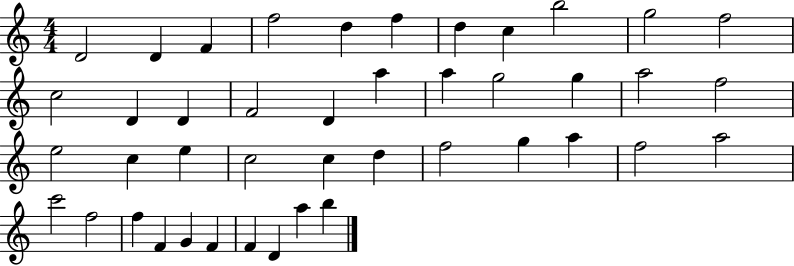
{
  \clef treble
  \numericTimeSignature
  \time 4/4
  \key c \major
  d'2 d'4 f'4 | f''2 d''4 f''4 | d''4 c''4 b''2 | g''2 f''2 | \break c''2 d'4 d'4 | f'2 d'4 a''4 | a''4 g''2 g''4 | a''2 f''2 | \break e''2 c''4 e''4 | c''2 c''4 d''4 | f''2 g''4 a''4 | f''2 a''2 | \break c'''2 f''2 | f''4 f'4 g'4 f'4 | f'4 d'4 a''4 b''4 | \bar "|."
}